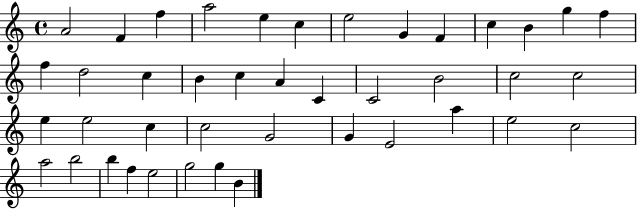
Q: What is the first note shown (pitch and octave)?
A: A4